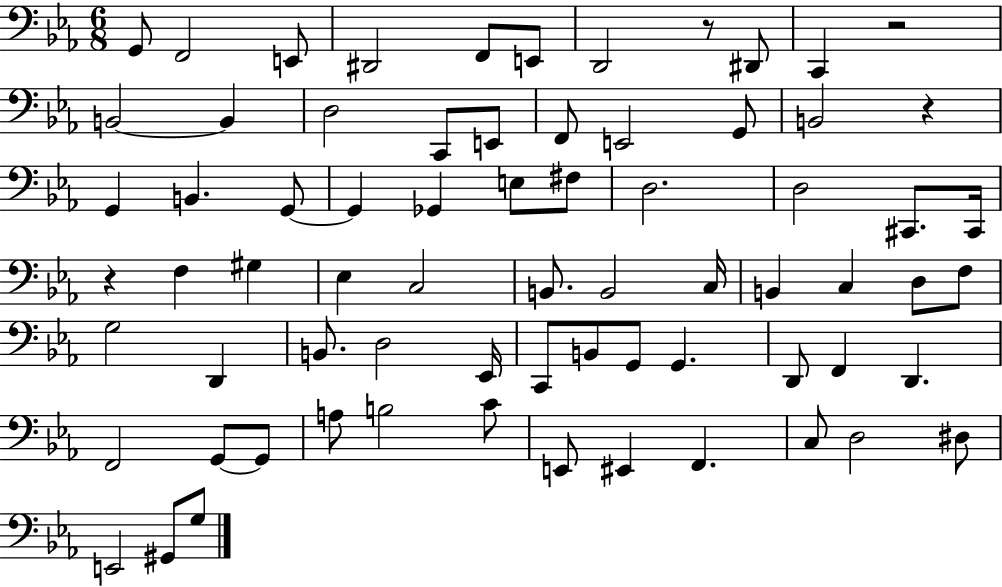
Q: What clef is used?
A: bass